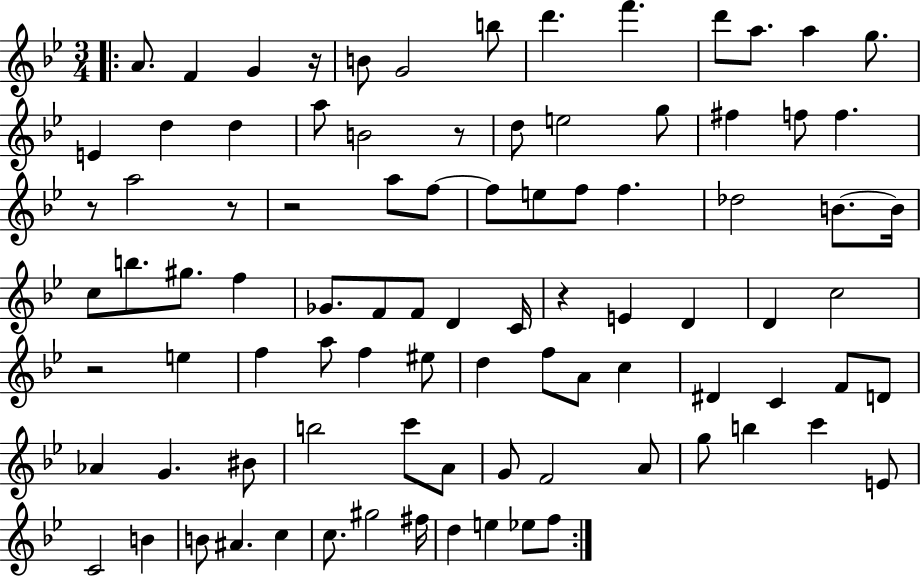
X:1
T:
M:3/4
L:1/8
K:Bb
|: A3/2 F2 G2 z/2 | =B G4 =b | d'3 f'3 | d' a3/2 a2 g3/2 |
=E2 d2 d2 | a =B4 z | d =e4 g | ^f2 =f =f3 |
z a4 z | z4 a f- | f =e f f3 | _d4 =B3/2- =B/2 |
c =b3/2 ^g3/2 f2 | _G3/2 F F D2 C/2 | z2 =E2 D2 | D2 c4 |
z4 =e2 | f2 a f2 ^e | d2 f A c2 | ^D2 C2 F =D |
_A2 G3 ^B | =b4 c' A | G F4 A | g =b2 c'2 =E |
C4 =B2 | =B ^A3 c2 | c3/2 ^g4 ^f/2 | d2 =e2 _e f :|